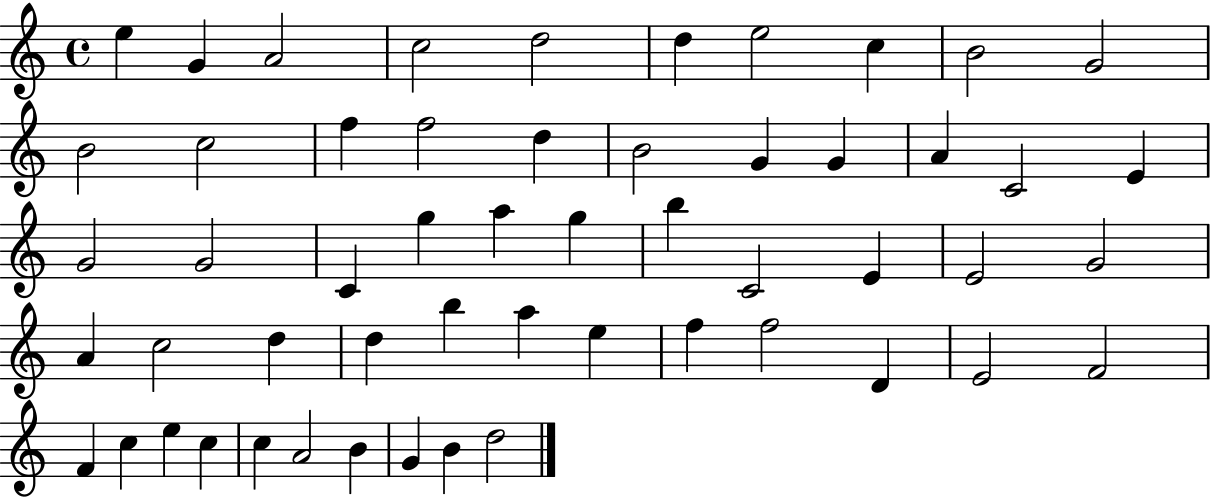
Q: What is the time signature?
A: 4/4